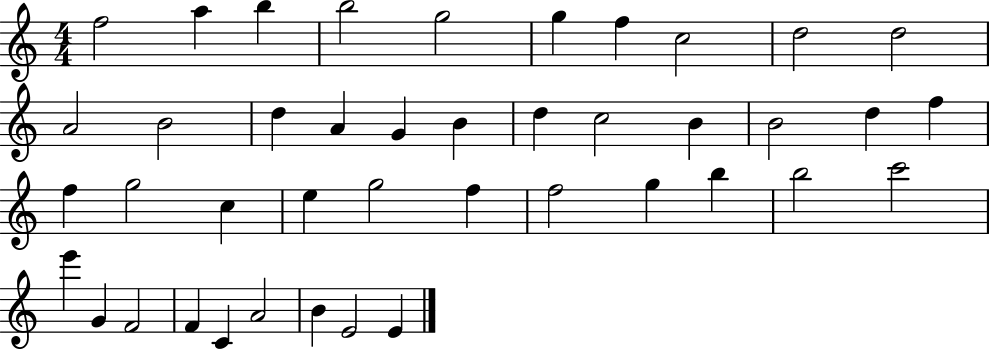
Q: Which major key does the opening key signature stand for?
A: C major